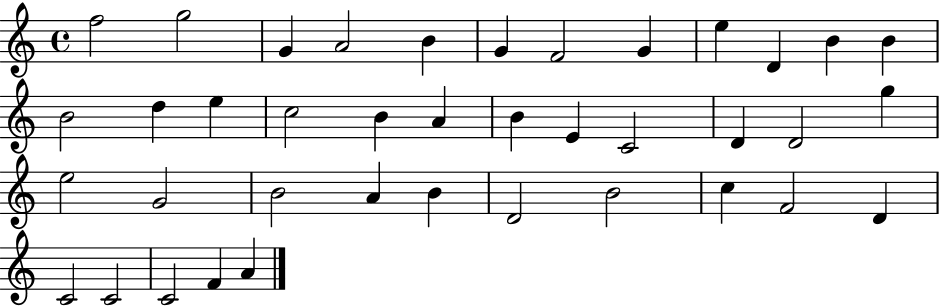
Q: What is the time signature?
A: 4/4